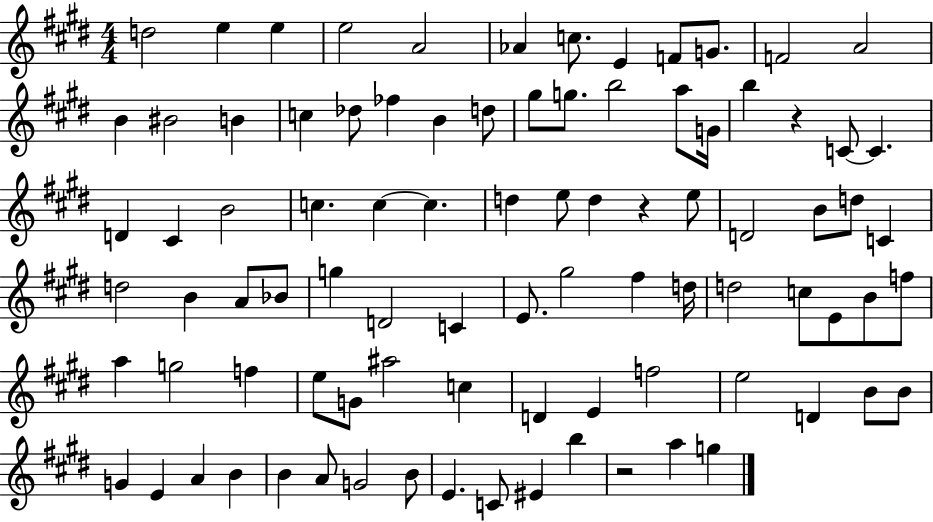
D5/h E5/q E5/q E5/h A4/h Ab4/q C5/e. E4/q F4/e G4/e. F4/h A4/h B4/q B#4/h B4/q C5/q Db5/e Fb5/q B4/q D5/e G#5/e G5/e. B5/h A5/e G4/s B5/q R/q C4/e C4/q. D4/q C#4/q B4/h C5/q. C5/q C5/q. D5/q E5/e D5/q R/q E5/e D4/h B4/e D5/e C4/q D5/h B4/q A4/e Bb4/e G5/q D4/h C4/q E4/e. G#5/h F#5/q D5/s D5/h C5/e E4/e B4/e F5/e A5/q G5/h F5/q E5/e G4/e A#5/h C5/q D4/q E4/q F5/h E5/h D4/q B4/e B4/e G4/q E4/q A4/q B4/q B4/q A4/e G4/h B4/e E4/q. C4/e E#4/q B5/q R/h A5/q G5/q